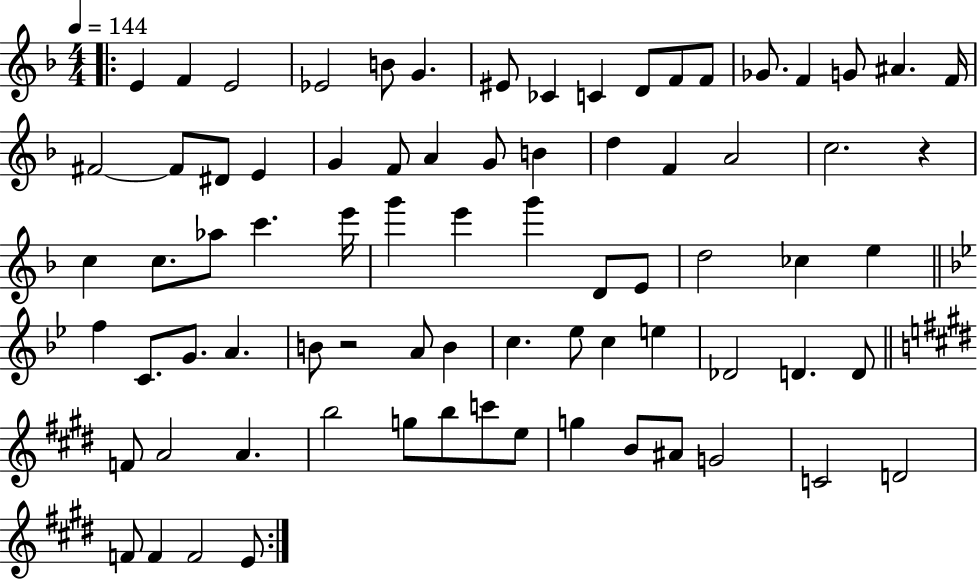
{
  \clef treble
  \numericTimeSignature
  \time 4/4
  \key f \major
  \tempo 4 = 144
  \repeat volta 2 { \bar ".|:" e'4 f'4 e'2 | ees'2 b'8 g'4. | eis'8 ces'4 c'4 d'8 f'8 f'8 | ges'8. f'4 g'8 ais'4. f'16 | \break fis'2~ fis'8 dis'8 e'4 | g'4 f'8 a'4 g'8 b'4 | d''4 f'4 a'2 | c''2. r4 | \break c''4 c''8. aes''8 c'''4. e'''16 | g'''4 e'''4 g'''4 d'8 e'8 | d''2 ces''4 e''4 | \bar "||" \break \key bes \major f''4 c'8. g'8. a'4. | b'8 r2 a'8 b'4 | c''4. ees''8 c''4 e''4 | des'2 d'4. d'8 | \break \bar "||" \break \key e \major f'8 a'2 a'4. | b''2 g''8 b''8 c'''8 e''8 | g''4 b'8 ais'8 g'2 | c'2 d'2 | \break f'8 f'4 f'2 e'8 | }
}